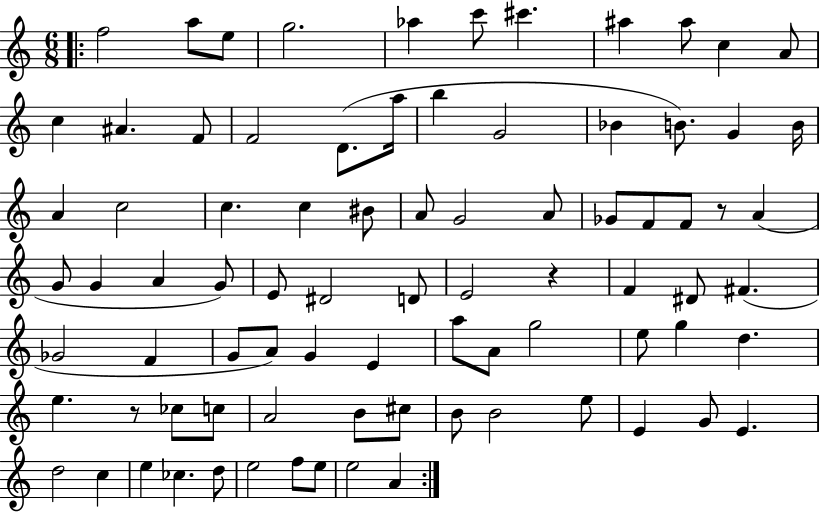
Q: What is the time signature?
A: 6/8